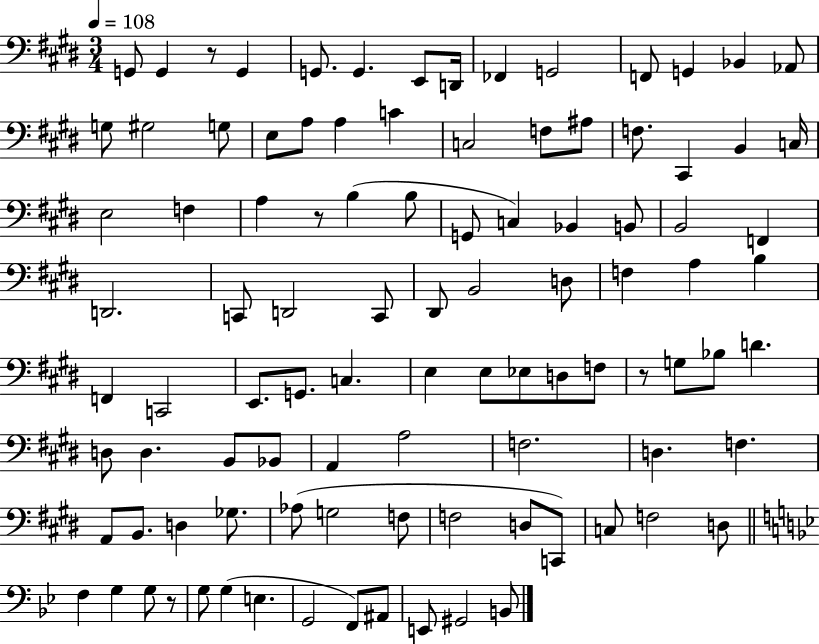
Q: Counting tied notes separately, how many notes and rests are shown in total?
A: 99